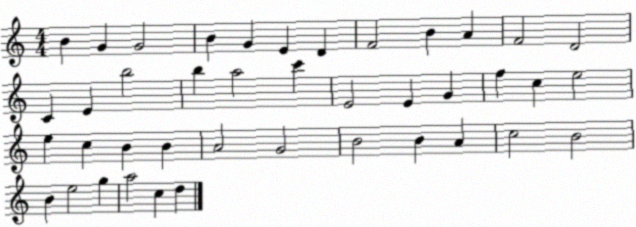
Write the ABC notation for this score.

X:1
T:
M:4/4
L:1/8
K:C
B2 G2 G4 | B2 G2 E2 D2 | F4 B2 A2 | F4 D4 |
C2 E2 b4 | b2 a4 c'2 | E4 E2 G2 | f2 c2 e4 |
e2 c2 B2 B2 | A4 G4 | B4 B2 A2 | c4 B4 |
B2 e4 g2 | a4 c2 d2 |]